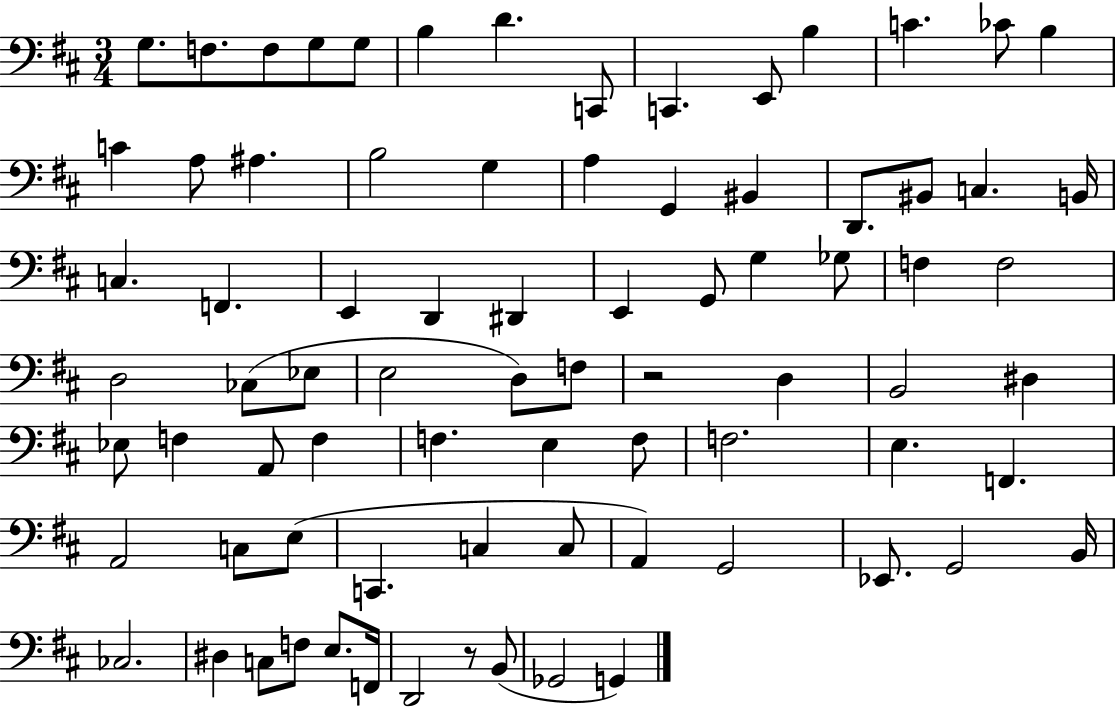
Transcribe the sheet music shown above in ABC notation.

X:1
T:
M:3/4
L:1/8
K:D clef=bass
G,3/2 =F,3/2 =F, G, G, | B,2 D3 =C,, | =C,,3 E,, B,2 | =C3 _C B,2 |
=C2 A, ^A,3 | B,4 G,2 | A,2 G,,2 ^B,,2 | D,,3/2 ^B,, =C,3 =B,,/2 |
=C,3 =F,,3 | E,,2 D,,2 ^D,,2 | E,,2 G,, G,2 _G, | =F,2 =F,4 |
D,4 (_C, _E, | E,4 D,) =F, | z4 D,2 | B,,4 ^D,2 |
_E, =F,2 A,, =F,2 | =F,3 E,2 =F, | =F,6 | E,3 =F,,3 |
A,,4 =C, (E, | =C,,3 =C,2 =C, | A,,2) G,,4 | _E,,3/2 G,,4 B,,/2 |
_C,6 | ^D,2 =C, =F, E,3/2 =F,,/2 | D,,4 z (B,, | _G,,4 =G,,2) |]